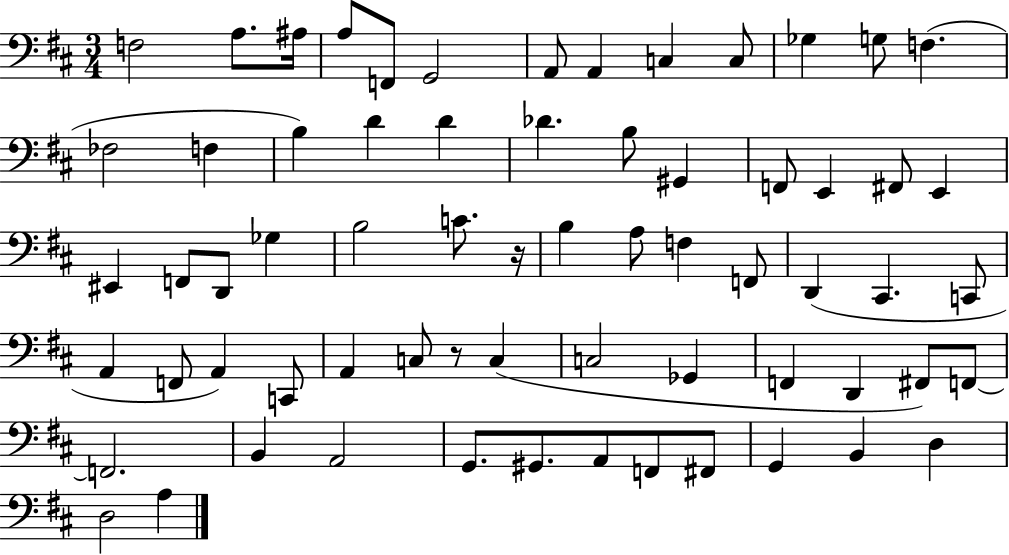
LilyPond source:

{
  \clef bass
  \numericTimeSignature
  \time 3/4
  \key d \major
  f2 a8. ais16 | a8 f,8 g,2 | a,8 a,4 c4 c8 | ges4 g8 f4.( | \break fes2 f4 | b4) d'4 d'4 | des'4. b8 gis,4 | f,8 e,4 fis,8 e,4 | \break eis,4 f,8 d,8 ges4 | b2 c'8. r16 | b4 a8 f4 f,8 | d,4( cis,4. c,8 | \break a,4 f,8 a,4) c,8 | a,4 c8 r8 c4( | c2 ges,4 | f,4 d,4 fis,8) f,8~ | \break f,2. | b,4 a,2 | g,8. gis,8. a,8 f,8 fis,8 | g,4 b,4 d4 | \break d2 a4 | \bar "|."
}